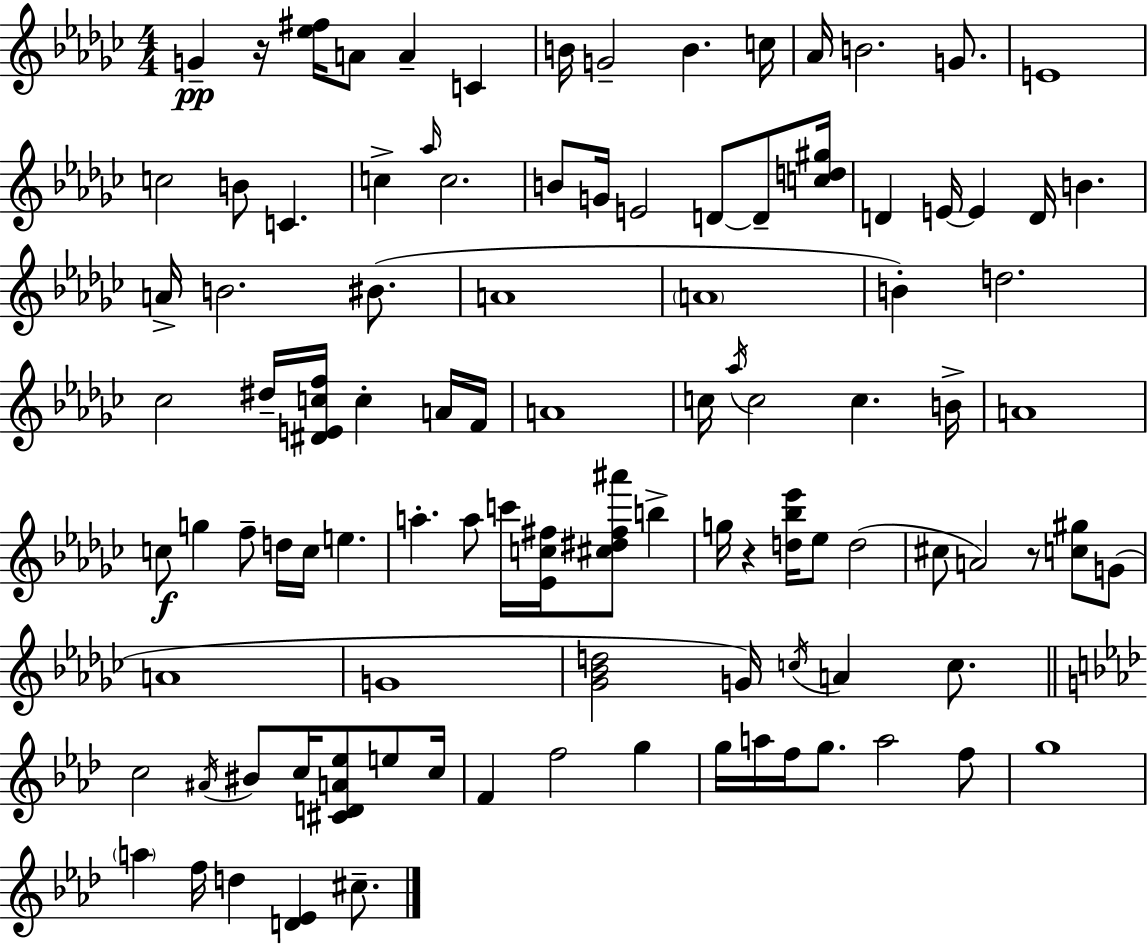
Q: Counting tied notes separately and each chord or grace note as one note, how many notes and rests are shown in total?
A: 102